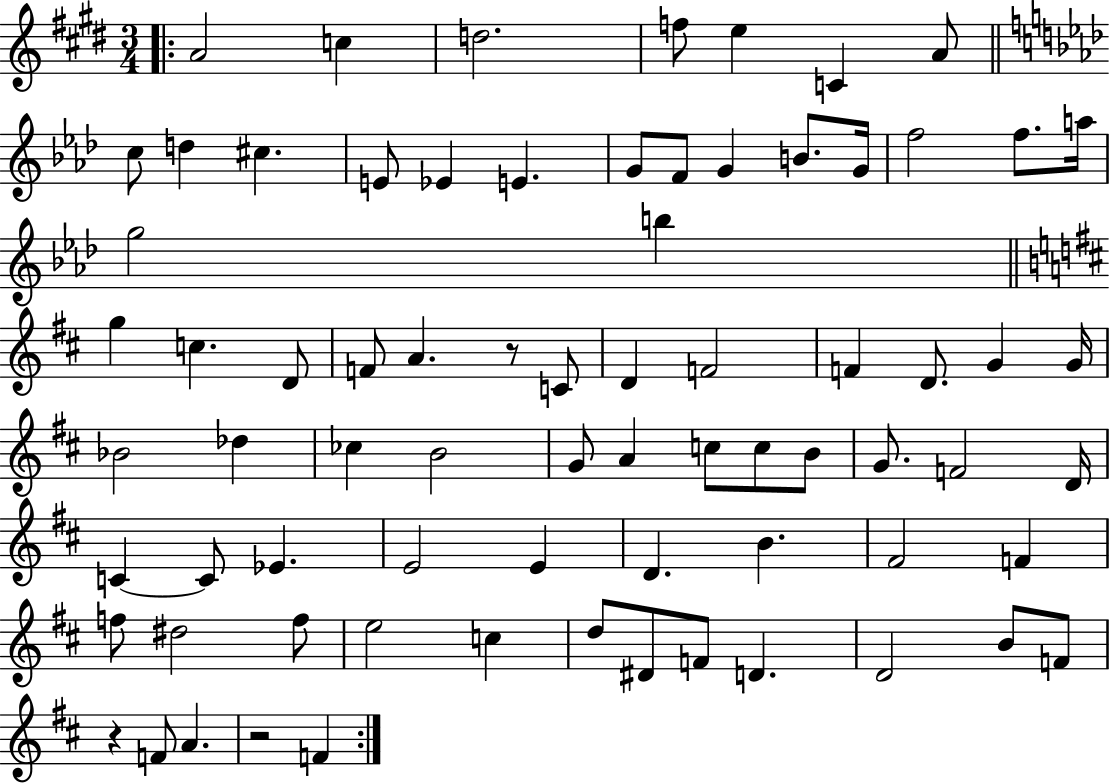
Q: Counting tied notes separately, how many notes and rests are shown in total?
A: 74